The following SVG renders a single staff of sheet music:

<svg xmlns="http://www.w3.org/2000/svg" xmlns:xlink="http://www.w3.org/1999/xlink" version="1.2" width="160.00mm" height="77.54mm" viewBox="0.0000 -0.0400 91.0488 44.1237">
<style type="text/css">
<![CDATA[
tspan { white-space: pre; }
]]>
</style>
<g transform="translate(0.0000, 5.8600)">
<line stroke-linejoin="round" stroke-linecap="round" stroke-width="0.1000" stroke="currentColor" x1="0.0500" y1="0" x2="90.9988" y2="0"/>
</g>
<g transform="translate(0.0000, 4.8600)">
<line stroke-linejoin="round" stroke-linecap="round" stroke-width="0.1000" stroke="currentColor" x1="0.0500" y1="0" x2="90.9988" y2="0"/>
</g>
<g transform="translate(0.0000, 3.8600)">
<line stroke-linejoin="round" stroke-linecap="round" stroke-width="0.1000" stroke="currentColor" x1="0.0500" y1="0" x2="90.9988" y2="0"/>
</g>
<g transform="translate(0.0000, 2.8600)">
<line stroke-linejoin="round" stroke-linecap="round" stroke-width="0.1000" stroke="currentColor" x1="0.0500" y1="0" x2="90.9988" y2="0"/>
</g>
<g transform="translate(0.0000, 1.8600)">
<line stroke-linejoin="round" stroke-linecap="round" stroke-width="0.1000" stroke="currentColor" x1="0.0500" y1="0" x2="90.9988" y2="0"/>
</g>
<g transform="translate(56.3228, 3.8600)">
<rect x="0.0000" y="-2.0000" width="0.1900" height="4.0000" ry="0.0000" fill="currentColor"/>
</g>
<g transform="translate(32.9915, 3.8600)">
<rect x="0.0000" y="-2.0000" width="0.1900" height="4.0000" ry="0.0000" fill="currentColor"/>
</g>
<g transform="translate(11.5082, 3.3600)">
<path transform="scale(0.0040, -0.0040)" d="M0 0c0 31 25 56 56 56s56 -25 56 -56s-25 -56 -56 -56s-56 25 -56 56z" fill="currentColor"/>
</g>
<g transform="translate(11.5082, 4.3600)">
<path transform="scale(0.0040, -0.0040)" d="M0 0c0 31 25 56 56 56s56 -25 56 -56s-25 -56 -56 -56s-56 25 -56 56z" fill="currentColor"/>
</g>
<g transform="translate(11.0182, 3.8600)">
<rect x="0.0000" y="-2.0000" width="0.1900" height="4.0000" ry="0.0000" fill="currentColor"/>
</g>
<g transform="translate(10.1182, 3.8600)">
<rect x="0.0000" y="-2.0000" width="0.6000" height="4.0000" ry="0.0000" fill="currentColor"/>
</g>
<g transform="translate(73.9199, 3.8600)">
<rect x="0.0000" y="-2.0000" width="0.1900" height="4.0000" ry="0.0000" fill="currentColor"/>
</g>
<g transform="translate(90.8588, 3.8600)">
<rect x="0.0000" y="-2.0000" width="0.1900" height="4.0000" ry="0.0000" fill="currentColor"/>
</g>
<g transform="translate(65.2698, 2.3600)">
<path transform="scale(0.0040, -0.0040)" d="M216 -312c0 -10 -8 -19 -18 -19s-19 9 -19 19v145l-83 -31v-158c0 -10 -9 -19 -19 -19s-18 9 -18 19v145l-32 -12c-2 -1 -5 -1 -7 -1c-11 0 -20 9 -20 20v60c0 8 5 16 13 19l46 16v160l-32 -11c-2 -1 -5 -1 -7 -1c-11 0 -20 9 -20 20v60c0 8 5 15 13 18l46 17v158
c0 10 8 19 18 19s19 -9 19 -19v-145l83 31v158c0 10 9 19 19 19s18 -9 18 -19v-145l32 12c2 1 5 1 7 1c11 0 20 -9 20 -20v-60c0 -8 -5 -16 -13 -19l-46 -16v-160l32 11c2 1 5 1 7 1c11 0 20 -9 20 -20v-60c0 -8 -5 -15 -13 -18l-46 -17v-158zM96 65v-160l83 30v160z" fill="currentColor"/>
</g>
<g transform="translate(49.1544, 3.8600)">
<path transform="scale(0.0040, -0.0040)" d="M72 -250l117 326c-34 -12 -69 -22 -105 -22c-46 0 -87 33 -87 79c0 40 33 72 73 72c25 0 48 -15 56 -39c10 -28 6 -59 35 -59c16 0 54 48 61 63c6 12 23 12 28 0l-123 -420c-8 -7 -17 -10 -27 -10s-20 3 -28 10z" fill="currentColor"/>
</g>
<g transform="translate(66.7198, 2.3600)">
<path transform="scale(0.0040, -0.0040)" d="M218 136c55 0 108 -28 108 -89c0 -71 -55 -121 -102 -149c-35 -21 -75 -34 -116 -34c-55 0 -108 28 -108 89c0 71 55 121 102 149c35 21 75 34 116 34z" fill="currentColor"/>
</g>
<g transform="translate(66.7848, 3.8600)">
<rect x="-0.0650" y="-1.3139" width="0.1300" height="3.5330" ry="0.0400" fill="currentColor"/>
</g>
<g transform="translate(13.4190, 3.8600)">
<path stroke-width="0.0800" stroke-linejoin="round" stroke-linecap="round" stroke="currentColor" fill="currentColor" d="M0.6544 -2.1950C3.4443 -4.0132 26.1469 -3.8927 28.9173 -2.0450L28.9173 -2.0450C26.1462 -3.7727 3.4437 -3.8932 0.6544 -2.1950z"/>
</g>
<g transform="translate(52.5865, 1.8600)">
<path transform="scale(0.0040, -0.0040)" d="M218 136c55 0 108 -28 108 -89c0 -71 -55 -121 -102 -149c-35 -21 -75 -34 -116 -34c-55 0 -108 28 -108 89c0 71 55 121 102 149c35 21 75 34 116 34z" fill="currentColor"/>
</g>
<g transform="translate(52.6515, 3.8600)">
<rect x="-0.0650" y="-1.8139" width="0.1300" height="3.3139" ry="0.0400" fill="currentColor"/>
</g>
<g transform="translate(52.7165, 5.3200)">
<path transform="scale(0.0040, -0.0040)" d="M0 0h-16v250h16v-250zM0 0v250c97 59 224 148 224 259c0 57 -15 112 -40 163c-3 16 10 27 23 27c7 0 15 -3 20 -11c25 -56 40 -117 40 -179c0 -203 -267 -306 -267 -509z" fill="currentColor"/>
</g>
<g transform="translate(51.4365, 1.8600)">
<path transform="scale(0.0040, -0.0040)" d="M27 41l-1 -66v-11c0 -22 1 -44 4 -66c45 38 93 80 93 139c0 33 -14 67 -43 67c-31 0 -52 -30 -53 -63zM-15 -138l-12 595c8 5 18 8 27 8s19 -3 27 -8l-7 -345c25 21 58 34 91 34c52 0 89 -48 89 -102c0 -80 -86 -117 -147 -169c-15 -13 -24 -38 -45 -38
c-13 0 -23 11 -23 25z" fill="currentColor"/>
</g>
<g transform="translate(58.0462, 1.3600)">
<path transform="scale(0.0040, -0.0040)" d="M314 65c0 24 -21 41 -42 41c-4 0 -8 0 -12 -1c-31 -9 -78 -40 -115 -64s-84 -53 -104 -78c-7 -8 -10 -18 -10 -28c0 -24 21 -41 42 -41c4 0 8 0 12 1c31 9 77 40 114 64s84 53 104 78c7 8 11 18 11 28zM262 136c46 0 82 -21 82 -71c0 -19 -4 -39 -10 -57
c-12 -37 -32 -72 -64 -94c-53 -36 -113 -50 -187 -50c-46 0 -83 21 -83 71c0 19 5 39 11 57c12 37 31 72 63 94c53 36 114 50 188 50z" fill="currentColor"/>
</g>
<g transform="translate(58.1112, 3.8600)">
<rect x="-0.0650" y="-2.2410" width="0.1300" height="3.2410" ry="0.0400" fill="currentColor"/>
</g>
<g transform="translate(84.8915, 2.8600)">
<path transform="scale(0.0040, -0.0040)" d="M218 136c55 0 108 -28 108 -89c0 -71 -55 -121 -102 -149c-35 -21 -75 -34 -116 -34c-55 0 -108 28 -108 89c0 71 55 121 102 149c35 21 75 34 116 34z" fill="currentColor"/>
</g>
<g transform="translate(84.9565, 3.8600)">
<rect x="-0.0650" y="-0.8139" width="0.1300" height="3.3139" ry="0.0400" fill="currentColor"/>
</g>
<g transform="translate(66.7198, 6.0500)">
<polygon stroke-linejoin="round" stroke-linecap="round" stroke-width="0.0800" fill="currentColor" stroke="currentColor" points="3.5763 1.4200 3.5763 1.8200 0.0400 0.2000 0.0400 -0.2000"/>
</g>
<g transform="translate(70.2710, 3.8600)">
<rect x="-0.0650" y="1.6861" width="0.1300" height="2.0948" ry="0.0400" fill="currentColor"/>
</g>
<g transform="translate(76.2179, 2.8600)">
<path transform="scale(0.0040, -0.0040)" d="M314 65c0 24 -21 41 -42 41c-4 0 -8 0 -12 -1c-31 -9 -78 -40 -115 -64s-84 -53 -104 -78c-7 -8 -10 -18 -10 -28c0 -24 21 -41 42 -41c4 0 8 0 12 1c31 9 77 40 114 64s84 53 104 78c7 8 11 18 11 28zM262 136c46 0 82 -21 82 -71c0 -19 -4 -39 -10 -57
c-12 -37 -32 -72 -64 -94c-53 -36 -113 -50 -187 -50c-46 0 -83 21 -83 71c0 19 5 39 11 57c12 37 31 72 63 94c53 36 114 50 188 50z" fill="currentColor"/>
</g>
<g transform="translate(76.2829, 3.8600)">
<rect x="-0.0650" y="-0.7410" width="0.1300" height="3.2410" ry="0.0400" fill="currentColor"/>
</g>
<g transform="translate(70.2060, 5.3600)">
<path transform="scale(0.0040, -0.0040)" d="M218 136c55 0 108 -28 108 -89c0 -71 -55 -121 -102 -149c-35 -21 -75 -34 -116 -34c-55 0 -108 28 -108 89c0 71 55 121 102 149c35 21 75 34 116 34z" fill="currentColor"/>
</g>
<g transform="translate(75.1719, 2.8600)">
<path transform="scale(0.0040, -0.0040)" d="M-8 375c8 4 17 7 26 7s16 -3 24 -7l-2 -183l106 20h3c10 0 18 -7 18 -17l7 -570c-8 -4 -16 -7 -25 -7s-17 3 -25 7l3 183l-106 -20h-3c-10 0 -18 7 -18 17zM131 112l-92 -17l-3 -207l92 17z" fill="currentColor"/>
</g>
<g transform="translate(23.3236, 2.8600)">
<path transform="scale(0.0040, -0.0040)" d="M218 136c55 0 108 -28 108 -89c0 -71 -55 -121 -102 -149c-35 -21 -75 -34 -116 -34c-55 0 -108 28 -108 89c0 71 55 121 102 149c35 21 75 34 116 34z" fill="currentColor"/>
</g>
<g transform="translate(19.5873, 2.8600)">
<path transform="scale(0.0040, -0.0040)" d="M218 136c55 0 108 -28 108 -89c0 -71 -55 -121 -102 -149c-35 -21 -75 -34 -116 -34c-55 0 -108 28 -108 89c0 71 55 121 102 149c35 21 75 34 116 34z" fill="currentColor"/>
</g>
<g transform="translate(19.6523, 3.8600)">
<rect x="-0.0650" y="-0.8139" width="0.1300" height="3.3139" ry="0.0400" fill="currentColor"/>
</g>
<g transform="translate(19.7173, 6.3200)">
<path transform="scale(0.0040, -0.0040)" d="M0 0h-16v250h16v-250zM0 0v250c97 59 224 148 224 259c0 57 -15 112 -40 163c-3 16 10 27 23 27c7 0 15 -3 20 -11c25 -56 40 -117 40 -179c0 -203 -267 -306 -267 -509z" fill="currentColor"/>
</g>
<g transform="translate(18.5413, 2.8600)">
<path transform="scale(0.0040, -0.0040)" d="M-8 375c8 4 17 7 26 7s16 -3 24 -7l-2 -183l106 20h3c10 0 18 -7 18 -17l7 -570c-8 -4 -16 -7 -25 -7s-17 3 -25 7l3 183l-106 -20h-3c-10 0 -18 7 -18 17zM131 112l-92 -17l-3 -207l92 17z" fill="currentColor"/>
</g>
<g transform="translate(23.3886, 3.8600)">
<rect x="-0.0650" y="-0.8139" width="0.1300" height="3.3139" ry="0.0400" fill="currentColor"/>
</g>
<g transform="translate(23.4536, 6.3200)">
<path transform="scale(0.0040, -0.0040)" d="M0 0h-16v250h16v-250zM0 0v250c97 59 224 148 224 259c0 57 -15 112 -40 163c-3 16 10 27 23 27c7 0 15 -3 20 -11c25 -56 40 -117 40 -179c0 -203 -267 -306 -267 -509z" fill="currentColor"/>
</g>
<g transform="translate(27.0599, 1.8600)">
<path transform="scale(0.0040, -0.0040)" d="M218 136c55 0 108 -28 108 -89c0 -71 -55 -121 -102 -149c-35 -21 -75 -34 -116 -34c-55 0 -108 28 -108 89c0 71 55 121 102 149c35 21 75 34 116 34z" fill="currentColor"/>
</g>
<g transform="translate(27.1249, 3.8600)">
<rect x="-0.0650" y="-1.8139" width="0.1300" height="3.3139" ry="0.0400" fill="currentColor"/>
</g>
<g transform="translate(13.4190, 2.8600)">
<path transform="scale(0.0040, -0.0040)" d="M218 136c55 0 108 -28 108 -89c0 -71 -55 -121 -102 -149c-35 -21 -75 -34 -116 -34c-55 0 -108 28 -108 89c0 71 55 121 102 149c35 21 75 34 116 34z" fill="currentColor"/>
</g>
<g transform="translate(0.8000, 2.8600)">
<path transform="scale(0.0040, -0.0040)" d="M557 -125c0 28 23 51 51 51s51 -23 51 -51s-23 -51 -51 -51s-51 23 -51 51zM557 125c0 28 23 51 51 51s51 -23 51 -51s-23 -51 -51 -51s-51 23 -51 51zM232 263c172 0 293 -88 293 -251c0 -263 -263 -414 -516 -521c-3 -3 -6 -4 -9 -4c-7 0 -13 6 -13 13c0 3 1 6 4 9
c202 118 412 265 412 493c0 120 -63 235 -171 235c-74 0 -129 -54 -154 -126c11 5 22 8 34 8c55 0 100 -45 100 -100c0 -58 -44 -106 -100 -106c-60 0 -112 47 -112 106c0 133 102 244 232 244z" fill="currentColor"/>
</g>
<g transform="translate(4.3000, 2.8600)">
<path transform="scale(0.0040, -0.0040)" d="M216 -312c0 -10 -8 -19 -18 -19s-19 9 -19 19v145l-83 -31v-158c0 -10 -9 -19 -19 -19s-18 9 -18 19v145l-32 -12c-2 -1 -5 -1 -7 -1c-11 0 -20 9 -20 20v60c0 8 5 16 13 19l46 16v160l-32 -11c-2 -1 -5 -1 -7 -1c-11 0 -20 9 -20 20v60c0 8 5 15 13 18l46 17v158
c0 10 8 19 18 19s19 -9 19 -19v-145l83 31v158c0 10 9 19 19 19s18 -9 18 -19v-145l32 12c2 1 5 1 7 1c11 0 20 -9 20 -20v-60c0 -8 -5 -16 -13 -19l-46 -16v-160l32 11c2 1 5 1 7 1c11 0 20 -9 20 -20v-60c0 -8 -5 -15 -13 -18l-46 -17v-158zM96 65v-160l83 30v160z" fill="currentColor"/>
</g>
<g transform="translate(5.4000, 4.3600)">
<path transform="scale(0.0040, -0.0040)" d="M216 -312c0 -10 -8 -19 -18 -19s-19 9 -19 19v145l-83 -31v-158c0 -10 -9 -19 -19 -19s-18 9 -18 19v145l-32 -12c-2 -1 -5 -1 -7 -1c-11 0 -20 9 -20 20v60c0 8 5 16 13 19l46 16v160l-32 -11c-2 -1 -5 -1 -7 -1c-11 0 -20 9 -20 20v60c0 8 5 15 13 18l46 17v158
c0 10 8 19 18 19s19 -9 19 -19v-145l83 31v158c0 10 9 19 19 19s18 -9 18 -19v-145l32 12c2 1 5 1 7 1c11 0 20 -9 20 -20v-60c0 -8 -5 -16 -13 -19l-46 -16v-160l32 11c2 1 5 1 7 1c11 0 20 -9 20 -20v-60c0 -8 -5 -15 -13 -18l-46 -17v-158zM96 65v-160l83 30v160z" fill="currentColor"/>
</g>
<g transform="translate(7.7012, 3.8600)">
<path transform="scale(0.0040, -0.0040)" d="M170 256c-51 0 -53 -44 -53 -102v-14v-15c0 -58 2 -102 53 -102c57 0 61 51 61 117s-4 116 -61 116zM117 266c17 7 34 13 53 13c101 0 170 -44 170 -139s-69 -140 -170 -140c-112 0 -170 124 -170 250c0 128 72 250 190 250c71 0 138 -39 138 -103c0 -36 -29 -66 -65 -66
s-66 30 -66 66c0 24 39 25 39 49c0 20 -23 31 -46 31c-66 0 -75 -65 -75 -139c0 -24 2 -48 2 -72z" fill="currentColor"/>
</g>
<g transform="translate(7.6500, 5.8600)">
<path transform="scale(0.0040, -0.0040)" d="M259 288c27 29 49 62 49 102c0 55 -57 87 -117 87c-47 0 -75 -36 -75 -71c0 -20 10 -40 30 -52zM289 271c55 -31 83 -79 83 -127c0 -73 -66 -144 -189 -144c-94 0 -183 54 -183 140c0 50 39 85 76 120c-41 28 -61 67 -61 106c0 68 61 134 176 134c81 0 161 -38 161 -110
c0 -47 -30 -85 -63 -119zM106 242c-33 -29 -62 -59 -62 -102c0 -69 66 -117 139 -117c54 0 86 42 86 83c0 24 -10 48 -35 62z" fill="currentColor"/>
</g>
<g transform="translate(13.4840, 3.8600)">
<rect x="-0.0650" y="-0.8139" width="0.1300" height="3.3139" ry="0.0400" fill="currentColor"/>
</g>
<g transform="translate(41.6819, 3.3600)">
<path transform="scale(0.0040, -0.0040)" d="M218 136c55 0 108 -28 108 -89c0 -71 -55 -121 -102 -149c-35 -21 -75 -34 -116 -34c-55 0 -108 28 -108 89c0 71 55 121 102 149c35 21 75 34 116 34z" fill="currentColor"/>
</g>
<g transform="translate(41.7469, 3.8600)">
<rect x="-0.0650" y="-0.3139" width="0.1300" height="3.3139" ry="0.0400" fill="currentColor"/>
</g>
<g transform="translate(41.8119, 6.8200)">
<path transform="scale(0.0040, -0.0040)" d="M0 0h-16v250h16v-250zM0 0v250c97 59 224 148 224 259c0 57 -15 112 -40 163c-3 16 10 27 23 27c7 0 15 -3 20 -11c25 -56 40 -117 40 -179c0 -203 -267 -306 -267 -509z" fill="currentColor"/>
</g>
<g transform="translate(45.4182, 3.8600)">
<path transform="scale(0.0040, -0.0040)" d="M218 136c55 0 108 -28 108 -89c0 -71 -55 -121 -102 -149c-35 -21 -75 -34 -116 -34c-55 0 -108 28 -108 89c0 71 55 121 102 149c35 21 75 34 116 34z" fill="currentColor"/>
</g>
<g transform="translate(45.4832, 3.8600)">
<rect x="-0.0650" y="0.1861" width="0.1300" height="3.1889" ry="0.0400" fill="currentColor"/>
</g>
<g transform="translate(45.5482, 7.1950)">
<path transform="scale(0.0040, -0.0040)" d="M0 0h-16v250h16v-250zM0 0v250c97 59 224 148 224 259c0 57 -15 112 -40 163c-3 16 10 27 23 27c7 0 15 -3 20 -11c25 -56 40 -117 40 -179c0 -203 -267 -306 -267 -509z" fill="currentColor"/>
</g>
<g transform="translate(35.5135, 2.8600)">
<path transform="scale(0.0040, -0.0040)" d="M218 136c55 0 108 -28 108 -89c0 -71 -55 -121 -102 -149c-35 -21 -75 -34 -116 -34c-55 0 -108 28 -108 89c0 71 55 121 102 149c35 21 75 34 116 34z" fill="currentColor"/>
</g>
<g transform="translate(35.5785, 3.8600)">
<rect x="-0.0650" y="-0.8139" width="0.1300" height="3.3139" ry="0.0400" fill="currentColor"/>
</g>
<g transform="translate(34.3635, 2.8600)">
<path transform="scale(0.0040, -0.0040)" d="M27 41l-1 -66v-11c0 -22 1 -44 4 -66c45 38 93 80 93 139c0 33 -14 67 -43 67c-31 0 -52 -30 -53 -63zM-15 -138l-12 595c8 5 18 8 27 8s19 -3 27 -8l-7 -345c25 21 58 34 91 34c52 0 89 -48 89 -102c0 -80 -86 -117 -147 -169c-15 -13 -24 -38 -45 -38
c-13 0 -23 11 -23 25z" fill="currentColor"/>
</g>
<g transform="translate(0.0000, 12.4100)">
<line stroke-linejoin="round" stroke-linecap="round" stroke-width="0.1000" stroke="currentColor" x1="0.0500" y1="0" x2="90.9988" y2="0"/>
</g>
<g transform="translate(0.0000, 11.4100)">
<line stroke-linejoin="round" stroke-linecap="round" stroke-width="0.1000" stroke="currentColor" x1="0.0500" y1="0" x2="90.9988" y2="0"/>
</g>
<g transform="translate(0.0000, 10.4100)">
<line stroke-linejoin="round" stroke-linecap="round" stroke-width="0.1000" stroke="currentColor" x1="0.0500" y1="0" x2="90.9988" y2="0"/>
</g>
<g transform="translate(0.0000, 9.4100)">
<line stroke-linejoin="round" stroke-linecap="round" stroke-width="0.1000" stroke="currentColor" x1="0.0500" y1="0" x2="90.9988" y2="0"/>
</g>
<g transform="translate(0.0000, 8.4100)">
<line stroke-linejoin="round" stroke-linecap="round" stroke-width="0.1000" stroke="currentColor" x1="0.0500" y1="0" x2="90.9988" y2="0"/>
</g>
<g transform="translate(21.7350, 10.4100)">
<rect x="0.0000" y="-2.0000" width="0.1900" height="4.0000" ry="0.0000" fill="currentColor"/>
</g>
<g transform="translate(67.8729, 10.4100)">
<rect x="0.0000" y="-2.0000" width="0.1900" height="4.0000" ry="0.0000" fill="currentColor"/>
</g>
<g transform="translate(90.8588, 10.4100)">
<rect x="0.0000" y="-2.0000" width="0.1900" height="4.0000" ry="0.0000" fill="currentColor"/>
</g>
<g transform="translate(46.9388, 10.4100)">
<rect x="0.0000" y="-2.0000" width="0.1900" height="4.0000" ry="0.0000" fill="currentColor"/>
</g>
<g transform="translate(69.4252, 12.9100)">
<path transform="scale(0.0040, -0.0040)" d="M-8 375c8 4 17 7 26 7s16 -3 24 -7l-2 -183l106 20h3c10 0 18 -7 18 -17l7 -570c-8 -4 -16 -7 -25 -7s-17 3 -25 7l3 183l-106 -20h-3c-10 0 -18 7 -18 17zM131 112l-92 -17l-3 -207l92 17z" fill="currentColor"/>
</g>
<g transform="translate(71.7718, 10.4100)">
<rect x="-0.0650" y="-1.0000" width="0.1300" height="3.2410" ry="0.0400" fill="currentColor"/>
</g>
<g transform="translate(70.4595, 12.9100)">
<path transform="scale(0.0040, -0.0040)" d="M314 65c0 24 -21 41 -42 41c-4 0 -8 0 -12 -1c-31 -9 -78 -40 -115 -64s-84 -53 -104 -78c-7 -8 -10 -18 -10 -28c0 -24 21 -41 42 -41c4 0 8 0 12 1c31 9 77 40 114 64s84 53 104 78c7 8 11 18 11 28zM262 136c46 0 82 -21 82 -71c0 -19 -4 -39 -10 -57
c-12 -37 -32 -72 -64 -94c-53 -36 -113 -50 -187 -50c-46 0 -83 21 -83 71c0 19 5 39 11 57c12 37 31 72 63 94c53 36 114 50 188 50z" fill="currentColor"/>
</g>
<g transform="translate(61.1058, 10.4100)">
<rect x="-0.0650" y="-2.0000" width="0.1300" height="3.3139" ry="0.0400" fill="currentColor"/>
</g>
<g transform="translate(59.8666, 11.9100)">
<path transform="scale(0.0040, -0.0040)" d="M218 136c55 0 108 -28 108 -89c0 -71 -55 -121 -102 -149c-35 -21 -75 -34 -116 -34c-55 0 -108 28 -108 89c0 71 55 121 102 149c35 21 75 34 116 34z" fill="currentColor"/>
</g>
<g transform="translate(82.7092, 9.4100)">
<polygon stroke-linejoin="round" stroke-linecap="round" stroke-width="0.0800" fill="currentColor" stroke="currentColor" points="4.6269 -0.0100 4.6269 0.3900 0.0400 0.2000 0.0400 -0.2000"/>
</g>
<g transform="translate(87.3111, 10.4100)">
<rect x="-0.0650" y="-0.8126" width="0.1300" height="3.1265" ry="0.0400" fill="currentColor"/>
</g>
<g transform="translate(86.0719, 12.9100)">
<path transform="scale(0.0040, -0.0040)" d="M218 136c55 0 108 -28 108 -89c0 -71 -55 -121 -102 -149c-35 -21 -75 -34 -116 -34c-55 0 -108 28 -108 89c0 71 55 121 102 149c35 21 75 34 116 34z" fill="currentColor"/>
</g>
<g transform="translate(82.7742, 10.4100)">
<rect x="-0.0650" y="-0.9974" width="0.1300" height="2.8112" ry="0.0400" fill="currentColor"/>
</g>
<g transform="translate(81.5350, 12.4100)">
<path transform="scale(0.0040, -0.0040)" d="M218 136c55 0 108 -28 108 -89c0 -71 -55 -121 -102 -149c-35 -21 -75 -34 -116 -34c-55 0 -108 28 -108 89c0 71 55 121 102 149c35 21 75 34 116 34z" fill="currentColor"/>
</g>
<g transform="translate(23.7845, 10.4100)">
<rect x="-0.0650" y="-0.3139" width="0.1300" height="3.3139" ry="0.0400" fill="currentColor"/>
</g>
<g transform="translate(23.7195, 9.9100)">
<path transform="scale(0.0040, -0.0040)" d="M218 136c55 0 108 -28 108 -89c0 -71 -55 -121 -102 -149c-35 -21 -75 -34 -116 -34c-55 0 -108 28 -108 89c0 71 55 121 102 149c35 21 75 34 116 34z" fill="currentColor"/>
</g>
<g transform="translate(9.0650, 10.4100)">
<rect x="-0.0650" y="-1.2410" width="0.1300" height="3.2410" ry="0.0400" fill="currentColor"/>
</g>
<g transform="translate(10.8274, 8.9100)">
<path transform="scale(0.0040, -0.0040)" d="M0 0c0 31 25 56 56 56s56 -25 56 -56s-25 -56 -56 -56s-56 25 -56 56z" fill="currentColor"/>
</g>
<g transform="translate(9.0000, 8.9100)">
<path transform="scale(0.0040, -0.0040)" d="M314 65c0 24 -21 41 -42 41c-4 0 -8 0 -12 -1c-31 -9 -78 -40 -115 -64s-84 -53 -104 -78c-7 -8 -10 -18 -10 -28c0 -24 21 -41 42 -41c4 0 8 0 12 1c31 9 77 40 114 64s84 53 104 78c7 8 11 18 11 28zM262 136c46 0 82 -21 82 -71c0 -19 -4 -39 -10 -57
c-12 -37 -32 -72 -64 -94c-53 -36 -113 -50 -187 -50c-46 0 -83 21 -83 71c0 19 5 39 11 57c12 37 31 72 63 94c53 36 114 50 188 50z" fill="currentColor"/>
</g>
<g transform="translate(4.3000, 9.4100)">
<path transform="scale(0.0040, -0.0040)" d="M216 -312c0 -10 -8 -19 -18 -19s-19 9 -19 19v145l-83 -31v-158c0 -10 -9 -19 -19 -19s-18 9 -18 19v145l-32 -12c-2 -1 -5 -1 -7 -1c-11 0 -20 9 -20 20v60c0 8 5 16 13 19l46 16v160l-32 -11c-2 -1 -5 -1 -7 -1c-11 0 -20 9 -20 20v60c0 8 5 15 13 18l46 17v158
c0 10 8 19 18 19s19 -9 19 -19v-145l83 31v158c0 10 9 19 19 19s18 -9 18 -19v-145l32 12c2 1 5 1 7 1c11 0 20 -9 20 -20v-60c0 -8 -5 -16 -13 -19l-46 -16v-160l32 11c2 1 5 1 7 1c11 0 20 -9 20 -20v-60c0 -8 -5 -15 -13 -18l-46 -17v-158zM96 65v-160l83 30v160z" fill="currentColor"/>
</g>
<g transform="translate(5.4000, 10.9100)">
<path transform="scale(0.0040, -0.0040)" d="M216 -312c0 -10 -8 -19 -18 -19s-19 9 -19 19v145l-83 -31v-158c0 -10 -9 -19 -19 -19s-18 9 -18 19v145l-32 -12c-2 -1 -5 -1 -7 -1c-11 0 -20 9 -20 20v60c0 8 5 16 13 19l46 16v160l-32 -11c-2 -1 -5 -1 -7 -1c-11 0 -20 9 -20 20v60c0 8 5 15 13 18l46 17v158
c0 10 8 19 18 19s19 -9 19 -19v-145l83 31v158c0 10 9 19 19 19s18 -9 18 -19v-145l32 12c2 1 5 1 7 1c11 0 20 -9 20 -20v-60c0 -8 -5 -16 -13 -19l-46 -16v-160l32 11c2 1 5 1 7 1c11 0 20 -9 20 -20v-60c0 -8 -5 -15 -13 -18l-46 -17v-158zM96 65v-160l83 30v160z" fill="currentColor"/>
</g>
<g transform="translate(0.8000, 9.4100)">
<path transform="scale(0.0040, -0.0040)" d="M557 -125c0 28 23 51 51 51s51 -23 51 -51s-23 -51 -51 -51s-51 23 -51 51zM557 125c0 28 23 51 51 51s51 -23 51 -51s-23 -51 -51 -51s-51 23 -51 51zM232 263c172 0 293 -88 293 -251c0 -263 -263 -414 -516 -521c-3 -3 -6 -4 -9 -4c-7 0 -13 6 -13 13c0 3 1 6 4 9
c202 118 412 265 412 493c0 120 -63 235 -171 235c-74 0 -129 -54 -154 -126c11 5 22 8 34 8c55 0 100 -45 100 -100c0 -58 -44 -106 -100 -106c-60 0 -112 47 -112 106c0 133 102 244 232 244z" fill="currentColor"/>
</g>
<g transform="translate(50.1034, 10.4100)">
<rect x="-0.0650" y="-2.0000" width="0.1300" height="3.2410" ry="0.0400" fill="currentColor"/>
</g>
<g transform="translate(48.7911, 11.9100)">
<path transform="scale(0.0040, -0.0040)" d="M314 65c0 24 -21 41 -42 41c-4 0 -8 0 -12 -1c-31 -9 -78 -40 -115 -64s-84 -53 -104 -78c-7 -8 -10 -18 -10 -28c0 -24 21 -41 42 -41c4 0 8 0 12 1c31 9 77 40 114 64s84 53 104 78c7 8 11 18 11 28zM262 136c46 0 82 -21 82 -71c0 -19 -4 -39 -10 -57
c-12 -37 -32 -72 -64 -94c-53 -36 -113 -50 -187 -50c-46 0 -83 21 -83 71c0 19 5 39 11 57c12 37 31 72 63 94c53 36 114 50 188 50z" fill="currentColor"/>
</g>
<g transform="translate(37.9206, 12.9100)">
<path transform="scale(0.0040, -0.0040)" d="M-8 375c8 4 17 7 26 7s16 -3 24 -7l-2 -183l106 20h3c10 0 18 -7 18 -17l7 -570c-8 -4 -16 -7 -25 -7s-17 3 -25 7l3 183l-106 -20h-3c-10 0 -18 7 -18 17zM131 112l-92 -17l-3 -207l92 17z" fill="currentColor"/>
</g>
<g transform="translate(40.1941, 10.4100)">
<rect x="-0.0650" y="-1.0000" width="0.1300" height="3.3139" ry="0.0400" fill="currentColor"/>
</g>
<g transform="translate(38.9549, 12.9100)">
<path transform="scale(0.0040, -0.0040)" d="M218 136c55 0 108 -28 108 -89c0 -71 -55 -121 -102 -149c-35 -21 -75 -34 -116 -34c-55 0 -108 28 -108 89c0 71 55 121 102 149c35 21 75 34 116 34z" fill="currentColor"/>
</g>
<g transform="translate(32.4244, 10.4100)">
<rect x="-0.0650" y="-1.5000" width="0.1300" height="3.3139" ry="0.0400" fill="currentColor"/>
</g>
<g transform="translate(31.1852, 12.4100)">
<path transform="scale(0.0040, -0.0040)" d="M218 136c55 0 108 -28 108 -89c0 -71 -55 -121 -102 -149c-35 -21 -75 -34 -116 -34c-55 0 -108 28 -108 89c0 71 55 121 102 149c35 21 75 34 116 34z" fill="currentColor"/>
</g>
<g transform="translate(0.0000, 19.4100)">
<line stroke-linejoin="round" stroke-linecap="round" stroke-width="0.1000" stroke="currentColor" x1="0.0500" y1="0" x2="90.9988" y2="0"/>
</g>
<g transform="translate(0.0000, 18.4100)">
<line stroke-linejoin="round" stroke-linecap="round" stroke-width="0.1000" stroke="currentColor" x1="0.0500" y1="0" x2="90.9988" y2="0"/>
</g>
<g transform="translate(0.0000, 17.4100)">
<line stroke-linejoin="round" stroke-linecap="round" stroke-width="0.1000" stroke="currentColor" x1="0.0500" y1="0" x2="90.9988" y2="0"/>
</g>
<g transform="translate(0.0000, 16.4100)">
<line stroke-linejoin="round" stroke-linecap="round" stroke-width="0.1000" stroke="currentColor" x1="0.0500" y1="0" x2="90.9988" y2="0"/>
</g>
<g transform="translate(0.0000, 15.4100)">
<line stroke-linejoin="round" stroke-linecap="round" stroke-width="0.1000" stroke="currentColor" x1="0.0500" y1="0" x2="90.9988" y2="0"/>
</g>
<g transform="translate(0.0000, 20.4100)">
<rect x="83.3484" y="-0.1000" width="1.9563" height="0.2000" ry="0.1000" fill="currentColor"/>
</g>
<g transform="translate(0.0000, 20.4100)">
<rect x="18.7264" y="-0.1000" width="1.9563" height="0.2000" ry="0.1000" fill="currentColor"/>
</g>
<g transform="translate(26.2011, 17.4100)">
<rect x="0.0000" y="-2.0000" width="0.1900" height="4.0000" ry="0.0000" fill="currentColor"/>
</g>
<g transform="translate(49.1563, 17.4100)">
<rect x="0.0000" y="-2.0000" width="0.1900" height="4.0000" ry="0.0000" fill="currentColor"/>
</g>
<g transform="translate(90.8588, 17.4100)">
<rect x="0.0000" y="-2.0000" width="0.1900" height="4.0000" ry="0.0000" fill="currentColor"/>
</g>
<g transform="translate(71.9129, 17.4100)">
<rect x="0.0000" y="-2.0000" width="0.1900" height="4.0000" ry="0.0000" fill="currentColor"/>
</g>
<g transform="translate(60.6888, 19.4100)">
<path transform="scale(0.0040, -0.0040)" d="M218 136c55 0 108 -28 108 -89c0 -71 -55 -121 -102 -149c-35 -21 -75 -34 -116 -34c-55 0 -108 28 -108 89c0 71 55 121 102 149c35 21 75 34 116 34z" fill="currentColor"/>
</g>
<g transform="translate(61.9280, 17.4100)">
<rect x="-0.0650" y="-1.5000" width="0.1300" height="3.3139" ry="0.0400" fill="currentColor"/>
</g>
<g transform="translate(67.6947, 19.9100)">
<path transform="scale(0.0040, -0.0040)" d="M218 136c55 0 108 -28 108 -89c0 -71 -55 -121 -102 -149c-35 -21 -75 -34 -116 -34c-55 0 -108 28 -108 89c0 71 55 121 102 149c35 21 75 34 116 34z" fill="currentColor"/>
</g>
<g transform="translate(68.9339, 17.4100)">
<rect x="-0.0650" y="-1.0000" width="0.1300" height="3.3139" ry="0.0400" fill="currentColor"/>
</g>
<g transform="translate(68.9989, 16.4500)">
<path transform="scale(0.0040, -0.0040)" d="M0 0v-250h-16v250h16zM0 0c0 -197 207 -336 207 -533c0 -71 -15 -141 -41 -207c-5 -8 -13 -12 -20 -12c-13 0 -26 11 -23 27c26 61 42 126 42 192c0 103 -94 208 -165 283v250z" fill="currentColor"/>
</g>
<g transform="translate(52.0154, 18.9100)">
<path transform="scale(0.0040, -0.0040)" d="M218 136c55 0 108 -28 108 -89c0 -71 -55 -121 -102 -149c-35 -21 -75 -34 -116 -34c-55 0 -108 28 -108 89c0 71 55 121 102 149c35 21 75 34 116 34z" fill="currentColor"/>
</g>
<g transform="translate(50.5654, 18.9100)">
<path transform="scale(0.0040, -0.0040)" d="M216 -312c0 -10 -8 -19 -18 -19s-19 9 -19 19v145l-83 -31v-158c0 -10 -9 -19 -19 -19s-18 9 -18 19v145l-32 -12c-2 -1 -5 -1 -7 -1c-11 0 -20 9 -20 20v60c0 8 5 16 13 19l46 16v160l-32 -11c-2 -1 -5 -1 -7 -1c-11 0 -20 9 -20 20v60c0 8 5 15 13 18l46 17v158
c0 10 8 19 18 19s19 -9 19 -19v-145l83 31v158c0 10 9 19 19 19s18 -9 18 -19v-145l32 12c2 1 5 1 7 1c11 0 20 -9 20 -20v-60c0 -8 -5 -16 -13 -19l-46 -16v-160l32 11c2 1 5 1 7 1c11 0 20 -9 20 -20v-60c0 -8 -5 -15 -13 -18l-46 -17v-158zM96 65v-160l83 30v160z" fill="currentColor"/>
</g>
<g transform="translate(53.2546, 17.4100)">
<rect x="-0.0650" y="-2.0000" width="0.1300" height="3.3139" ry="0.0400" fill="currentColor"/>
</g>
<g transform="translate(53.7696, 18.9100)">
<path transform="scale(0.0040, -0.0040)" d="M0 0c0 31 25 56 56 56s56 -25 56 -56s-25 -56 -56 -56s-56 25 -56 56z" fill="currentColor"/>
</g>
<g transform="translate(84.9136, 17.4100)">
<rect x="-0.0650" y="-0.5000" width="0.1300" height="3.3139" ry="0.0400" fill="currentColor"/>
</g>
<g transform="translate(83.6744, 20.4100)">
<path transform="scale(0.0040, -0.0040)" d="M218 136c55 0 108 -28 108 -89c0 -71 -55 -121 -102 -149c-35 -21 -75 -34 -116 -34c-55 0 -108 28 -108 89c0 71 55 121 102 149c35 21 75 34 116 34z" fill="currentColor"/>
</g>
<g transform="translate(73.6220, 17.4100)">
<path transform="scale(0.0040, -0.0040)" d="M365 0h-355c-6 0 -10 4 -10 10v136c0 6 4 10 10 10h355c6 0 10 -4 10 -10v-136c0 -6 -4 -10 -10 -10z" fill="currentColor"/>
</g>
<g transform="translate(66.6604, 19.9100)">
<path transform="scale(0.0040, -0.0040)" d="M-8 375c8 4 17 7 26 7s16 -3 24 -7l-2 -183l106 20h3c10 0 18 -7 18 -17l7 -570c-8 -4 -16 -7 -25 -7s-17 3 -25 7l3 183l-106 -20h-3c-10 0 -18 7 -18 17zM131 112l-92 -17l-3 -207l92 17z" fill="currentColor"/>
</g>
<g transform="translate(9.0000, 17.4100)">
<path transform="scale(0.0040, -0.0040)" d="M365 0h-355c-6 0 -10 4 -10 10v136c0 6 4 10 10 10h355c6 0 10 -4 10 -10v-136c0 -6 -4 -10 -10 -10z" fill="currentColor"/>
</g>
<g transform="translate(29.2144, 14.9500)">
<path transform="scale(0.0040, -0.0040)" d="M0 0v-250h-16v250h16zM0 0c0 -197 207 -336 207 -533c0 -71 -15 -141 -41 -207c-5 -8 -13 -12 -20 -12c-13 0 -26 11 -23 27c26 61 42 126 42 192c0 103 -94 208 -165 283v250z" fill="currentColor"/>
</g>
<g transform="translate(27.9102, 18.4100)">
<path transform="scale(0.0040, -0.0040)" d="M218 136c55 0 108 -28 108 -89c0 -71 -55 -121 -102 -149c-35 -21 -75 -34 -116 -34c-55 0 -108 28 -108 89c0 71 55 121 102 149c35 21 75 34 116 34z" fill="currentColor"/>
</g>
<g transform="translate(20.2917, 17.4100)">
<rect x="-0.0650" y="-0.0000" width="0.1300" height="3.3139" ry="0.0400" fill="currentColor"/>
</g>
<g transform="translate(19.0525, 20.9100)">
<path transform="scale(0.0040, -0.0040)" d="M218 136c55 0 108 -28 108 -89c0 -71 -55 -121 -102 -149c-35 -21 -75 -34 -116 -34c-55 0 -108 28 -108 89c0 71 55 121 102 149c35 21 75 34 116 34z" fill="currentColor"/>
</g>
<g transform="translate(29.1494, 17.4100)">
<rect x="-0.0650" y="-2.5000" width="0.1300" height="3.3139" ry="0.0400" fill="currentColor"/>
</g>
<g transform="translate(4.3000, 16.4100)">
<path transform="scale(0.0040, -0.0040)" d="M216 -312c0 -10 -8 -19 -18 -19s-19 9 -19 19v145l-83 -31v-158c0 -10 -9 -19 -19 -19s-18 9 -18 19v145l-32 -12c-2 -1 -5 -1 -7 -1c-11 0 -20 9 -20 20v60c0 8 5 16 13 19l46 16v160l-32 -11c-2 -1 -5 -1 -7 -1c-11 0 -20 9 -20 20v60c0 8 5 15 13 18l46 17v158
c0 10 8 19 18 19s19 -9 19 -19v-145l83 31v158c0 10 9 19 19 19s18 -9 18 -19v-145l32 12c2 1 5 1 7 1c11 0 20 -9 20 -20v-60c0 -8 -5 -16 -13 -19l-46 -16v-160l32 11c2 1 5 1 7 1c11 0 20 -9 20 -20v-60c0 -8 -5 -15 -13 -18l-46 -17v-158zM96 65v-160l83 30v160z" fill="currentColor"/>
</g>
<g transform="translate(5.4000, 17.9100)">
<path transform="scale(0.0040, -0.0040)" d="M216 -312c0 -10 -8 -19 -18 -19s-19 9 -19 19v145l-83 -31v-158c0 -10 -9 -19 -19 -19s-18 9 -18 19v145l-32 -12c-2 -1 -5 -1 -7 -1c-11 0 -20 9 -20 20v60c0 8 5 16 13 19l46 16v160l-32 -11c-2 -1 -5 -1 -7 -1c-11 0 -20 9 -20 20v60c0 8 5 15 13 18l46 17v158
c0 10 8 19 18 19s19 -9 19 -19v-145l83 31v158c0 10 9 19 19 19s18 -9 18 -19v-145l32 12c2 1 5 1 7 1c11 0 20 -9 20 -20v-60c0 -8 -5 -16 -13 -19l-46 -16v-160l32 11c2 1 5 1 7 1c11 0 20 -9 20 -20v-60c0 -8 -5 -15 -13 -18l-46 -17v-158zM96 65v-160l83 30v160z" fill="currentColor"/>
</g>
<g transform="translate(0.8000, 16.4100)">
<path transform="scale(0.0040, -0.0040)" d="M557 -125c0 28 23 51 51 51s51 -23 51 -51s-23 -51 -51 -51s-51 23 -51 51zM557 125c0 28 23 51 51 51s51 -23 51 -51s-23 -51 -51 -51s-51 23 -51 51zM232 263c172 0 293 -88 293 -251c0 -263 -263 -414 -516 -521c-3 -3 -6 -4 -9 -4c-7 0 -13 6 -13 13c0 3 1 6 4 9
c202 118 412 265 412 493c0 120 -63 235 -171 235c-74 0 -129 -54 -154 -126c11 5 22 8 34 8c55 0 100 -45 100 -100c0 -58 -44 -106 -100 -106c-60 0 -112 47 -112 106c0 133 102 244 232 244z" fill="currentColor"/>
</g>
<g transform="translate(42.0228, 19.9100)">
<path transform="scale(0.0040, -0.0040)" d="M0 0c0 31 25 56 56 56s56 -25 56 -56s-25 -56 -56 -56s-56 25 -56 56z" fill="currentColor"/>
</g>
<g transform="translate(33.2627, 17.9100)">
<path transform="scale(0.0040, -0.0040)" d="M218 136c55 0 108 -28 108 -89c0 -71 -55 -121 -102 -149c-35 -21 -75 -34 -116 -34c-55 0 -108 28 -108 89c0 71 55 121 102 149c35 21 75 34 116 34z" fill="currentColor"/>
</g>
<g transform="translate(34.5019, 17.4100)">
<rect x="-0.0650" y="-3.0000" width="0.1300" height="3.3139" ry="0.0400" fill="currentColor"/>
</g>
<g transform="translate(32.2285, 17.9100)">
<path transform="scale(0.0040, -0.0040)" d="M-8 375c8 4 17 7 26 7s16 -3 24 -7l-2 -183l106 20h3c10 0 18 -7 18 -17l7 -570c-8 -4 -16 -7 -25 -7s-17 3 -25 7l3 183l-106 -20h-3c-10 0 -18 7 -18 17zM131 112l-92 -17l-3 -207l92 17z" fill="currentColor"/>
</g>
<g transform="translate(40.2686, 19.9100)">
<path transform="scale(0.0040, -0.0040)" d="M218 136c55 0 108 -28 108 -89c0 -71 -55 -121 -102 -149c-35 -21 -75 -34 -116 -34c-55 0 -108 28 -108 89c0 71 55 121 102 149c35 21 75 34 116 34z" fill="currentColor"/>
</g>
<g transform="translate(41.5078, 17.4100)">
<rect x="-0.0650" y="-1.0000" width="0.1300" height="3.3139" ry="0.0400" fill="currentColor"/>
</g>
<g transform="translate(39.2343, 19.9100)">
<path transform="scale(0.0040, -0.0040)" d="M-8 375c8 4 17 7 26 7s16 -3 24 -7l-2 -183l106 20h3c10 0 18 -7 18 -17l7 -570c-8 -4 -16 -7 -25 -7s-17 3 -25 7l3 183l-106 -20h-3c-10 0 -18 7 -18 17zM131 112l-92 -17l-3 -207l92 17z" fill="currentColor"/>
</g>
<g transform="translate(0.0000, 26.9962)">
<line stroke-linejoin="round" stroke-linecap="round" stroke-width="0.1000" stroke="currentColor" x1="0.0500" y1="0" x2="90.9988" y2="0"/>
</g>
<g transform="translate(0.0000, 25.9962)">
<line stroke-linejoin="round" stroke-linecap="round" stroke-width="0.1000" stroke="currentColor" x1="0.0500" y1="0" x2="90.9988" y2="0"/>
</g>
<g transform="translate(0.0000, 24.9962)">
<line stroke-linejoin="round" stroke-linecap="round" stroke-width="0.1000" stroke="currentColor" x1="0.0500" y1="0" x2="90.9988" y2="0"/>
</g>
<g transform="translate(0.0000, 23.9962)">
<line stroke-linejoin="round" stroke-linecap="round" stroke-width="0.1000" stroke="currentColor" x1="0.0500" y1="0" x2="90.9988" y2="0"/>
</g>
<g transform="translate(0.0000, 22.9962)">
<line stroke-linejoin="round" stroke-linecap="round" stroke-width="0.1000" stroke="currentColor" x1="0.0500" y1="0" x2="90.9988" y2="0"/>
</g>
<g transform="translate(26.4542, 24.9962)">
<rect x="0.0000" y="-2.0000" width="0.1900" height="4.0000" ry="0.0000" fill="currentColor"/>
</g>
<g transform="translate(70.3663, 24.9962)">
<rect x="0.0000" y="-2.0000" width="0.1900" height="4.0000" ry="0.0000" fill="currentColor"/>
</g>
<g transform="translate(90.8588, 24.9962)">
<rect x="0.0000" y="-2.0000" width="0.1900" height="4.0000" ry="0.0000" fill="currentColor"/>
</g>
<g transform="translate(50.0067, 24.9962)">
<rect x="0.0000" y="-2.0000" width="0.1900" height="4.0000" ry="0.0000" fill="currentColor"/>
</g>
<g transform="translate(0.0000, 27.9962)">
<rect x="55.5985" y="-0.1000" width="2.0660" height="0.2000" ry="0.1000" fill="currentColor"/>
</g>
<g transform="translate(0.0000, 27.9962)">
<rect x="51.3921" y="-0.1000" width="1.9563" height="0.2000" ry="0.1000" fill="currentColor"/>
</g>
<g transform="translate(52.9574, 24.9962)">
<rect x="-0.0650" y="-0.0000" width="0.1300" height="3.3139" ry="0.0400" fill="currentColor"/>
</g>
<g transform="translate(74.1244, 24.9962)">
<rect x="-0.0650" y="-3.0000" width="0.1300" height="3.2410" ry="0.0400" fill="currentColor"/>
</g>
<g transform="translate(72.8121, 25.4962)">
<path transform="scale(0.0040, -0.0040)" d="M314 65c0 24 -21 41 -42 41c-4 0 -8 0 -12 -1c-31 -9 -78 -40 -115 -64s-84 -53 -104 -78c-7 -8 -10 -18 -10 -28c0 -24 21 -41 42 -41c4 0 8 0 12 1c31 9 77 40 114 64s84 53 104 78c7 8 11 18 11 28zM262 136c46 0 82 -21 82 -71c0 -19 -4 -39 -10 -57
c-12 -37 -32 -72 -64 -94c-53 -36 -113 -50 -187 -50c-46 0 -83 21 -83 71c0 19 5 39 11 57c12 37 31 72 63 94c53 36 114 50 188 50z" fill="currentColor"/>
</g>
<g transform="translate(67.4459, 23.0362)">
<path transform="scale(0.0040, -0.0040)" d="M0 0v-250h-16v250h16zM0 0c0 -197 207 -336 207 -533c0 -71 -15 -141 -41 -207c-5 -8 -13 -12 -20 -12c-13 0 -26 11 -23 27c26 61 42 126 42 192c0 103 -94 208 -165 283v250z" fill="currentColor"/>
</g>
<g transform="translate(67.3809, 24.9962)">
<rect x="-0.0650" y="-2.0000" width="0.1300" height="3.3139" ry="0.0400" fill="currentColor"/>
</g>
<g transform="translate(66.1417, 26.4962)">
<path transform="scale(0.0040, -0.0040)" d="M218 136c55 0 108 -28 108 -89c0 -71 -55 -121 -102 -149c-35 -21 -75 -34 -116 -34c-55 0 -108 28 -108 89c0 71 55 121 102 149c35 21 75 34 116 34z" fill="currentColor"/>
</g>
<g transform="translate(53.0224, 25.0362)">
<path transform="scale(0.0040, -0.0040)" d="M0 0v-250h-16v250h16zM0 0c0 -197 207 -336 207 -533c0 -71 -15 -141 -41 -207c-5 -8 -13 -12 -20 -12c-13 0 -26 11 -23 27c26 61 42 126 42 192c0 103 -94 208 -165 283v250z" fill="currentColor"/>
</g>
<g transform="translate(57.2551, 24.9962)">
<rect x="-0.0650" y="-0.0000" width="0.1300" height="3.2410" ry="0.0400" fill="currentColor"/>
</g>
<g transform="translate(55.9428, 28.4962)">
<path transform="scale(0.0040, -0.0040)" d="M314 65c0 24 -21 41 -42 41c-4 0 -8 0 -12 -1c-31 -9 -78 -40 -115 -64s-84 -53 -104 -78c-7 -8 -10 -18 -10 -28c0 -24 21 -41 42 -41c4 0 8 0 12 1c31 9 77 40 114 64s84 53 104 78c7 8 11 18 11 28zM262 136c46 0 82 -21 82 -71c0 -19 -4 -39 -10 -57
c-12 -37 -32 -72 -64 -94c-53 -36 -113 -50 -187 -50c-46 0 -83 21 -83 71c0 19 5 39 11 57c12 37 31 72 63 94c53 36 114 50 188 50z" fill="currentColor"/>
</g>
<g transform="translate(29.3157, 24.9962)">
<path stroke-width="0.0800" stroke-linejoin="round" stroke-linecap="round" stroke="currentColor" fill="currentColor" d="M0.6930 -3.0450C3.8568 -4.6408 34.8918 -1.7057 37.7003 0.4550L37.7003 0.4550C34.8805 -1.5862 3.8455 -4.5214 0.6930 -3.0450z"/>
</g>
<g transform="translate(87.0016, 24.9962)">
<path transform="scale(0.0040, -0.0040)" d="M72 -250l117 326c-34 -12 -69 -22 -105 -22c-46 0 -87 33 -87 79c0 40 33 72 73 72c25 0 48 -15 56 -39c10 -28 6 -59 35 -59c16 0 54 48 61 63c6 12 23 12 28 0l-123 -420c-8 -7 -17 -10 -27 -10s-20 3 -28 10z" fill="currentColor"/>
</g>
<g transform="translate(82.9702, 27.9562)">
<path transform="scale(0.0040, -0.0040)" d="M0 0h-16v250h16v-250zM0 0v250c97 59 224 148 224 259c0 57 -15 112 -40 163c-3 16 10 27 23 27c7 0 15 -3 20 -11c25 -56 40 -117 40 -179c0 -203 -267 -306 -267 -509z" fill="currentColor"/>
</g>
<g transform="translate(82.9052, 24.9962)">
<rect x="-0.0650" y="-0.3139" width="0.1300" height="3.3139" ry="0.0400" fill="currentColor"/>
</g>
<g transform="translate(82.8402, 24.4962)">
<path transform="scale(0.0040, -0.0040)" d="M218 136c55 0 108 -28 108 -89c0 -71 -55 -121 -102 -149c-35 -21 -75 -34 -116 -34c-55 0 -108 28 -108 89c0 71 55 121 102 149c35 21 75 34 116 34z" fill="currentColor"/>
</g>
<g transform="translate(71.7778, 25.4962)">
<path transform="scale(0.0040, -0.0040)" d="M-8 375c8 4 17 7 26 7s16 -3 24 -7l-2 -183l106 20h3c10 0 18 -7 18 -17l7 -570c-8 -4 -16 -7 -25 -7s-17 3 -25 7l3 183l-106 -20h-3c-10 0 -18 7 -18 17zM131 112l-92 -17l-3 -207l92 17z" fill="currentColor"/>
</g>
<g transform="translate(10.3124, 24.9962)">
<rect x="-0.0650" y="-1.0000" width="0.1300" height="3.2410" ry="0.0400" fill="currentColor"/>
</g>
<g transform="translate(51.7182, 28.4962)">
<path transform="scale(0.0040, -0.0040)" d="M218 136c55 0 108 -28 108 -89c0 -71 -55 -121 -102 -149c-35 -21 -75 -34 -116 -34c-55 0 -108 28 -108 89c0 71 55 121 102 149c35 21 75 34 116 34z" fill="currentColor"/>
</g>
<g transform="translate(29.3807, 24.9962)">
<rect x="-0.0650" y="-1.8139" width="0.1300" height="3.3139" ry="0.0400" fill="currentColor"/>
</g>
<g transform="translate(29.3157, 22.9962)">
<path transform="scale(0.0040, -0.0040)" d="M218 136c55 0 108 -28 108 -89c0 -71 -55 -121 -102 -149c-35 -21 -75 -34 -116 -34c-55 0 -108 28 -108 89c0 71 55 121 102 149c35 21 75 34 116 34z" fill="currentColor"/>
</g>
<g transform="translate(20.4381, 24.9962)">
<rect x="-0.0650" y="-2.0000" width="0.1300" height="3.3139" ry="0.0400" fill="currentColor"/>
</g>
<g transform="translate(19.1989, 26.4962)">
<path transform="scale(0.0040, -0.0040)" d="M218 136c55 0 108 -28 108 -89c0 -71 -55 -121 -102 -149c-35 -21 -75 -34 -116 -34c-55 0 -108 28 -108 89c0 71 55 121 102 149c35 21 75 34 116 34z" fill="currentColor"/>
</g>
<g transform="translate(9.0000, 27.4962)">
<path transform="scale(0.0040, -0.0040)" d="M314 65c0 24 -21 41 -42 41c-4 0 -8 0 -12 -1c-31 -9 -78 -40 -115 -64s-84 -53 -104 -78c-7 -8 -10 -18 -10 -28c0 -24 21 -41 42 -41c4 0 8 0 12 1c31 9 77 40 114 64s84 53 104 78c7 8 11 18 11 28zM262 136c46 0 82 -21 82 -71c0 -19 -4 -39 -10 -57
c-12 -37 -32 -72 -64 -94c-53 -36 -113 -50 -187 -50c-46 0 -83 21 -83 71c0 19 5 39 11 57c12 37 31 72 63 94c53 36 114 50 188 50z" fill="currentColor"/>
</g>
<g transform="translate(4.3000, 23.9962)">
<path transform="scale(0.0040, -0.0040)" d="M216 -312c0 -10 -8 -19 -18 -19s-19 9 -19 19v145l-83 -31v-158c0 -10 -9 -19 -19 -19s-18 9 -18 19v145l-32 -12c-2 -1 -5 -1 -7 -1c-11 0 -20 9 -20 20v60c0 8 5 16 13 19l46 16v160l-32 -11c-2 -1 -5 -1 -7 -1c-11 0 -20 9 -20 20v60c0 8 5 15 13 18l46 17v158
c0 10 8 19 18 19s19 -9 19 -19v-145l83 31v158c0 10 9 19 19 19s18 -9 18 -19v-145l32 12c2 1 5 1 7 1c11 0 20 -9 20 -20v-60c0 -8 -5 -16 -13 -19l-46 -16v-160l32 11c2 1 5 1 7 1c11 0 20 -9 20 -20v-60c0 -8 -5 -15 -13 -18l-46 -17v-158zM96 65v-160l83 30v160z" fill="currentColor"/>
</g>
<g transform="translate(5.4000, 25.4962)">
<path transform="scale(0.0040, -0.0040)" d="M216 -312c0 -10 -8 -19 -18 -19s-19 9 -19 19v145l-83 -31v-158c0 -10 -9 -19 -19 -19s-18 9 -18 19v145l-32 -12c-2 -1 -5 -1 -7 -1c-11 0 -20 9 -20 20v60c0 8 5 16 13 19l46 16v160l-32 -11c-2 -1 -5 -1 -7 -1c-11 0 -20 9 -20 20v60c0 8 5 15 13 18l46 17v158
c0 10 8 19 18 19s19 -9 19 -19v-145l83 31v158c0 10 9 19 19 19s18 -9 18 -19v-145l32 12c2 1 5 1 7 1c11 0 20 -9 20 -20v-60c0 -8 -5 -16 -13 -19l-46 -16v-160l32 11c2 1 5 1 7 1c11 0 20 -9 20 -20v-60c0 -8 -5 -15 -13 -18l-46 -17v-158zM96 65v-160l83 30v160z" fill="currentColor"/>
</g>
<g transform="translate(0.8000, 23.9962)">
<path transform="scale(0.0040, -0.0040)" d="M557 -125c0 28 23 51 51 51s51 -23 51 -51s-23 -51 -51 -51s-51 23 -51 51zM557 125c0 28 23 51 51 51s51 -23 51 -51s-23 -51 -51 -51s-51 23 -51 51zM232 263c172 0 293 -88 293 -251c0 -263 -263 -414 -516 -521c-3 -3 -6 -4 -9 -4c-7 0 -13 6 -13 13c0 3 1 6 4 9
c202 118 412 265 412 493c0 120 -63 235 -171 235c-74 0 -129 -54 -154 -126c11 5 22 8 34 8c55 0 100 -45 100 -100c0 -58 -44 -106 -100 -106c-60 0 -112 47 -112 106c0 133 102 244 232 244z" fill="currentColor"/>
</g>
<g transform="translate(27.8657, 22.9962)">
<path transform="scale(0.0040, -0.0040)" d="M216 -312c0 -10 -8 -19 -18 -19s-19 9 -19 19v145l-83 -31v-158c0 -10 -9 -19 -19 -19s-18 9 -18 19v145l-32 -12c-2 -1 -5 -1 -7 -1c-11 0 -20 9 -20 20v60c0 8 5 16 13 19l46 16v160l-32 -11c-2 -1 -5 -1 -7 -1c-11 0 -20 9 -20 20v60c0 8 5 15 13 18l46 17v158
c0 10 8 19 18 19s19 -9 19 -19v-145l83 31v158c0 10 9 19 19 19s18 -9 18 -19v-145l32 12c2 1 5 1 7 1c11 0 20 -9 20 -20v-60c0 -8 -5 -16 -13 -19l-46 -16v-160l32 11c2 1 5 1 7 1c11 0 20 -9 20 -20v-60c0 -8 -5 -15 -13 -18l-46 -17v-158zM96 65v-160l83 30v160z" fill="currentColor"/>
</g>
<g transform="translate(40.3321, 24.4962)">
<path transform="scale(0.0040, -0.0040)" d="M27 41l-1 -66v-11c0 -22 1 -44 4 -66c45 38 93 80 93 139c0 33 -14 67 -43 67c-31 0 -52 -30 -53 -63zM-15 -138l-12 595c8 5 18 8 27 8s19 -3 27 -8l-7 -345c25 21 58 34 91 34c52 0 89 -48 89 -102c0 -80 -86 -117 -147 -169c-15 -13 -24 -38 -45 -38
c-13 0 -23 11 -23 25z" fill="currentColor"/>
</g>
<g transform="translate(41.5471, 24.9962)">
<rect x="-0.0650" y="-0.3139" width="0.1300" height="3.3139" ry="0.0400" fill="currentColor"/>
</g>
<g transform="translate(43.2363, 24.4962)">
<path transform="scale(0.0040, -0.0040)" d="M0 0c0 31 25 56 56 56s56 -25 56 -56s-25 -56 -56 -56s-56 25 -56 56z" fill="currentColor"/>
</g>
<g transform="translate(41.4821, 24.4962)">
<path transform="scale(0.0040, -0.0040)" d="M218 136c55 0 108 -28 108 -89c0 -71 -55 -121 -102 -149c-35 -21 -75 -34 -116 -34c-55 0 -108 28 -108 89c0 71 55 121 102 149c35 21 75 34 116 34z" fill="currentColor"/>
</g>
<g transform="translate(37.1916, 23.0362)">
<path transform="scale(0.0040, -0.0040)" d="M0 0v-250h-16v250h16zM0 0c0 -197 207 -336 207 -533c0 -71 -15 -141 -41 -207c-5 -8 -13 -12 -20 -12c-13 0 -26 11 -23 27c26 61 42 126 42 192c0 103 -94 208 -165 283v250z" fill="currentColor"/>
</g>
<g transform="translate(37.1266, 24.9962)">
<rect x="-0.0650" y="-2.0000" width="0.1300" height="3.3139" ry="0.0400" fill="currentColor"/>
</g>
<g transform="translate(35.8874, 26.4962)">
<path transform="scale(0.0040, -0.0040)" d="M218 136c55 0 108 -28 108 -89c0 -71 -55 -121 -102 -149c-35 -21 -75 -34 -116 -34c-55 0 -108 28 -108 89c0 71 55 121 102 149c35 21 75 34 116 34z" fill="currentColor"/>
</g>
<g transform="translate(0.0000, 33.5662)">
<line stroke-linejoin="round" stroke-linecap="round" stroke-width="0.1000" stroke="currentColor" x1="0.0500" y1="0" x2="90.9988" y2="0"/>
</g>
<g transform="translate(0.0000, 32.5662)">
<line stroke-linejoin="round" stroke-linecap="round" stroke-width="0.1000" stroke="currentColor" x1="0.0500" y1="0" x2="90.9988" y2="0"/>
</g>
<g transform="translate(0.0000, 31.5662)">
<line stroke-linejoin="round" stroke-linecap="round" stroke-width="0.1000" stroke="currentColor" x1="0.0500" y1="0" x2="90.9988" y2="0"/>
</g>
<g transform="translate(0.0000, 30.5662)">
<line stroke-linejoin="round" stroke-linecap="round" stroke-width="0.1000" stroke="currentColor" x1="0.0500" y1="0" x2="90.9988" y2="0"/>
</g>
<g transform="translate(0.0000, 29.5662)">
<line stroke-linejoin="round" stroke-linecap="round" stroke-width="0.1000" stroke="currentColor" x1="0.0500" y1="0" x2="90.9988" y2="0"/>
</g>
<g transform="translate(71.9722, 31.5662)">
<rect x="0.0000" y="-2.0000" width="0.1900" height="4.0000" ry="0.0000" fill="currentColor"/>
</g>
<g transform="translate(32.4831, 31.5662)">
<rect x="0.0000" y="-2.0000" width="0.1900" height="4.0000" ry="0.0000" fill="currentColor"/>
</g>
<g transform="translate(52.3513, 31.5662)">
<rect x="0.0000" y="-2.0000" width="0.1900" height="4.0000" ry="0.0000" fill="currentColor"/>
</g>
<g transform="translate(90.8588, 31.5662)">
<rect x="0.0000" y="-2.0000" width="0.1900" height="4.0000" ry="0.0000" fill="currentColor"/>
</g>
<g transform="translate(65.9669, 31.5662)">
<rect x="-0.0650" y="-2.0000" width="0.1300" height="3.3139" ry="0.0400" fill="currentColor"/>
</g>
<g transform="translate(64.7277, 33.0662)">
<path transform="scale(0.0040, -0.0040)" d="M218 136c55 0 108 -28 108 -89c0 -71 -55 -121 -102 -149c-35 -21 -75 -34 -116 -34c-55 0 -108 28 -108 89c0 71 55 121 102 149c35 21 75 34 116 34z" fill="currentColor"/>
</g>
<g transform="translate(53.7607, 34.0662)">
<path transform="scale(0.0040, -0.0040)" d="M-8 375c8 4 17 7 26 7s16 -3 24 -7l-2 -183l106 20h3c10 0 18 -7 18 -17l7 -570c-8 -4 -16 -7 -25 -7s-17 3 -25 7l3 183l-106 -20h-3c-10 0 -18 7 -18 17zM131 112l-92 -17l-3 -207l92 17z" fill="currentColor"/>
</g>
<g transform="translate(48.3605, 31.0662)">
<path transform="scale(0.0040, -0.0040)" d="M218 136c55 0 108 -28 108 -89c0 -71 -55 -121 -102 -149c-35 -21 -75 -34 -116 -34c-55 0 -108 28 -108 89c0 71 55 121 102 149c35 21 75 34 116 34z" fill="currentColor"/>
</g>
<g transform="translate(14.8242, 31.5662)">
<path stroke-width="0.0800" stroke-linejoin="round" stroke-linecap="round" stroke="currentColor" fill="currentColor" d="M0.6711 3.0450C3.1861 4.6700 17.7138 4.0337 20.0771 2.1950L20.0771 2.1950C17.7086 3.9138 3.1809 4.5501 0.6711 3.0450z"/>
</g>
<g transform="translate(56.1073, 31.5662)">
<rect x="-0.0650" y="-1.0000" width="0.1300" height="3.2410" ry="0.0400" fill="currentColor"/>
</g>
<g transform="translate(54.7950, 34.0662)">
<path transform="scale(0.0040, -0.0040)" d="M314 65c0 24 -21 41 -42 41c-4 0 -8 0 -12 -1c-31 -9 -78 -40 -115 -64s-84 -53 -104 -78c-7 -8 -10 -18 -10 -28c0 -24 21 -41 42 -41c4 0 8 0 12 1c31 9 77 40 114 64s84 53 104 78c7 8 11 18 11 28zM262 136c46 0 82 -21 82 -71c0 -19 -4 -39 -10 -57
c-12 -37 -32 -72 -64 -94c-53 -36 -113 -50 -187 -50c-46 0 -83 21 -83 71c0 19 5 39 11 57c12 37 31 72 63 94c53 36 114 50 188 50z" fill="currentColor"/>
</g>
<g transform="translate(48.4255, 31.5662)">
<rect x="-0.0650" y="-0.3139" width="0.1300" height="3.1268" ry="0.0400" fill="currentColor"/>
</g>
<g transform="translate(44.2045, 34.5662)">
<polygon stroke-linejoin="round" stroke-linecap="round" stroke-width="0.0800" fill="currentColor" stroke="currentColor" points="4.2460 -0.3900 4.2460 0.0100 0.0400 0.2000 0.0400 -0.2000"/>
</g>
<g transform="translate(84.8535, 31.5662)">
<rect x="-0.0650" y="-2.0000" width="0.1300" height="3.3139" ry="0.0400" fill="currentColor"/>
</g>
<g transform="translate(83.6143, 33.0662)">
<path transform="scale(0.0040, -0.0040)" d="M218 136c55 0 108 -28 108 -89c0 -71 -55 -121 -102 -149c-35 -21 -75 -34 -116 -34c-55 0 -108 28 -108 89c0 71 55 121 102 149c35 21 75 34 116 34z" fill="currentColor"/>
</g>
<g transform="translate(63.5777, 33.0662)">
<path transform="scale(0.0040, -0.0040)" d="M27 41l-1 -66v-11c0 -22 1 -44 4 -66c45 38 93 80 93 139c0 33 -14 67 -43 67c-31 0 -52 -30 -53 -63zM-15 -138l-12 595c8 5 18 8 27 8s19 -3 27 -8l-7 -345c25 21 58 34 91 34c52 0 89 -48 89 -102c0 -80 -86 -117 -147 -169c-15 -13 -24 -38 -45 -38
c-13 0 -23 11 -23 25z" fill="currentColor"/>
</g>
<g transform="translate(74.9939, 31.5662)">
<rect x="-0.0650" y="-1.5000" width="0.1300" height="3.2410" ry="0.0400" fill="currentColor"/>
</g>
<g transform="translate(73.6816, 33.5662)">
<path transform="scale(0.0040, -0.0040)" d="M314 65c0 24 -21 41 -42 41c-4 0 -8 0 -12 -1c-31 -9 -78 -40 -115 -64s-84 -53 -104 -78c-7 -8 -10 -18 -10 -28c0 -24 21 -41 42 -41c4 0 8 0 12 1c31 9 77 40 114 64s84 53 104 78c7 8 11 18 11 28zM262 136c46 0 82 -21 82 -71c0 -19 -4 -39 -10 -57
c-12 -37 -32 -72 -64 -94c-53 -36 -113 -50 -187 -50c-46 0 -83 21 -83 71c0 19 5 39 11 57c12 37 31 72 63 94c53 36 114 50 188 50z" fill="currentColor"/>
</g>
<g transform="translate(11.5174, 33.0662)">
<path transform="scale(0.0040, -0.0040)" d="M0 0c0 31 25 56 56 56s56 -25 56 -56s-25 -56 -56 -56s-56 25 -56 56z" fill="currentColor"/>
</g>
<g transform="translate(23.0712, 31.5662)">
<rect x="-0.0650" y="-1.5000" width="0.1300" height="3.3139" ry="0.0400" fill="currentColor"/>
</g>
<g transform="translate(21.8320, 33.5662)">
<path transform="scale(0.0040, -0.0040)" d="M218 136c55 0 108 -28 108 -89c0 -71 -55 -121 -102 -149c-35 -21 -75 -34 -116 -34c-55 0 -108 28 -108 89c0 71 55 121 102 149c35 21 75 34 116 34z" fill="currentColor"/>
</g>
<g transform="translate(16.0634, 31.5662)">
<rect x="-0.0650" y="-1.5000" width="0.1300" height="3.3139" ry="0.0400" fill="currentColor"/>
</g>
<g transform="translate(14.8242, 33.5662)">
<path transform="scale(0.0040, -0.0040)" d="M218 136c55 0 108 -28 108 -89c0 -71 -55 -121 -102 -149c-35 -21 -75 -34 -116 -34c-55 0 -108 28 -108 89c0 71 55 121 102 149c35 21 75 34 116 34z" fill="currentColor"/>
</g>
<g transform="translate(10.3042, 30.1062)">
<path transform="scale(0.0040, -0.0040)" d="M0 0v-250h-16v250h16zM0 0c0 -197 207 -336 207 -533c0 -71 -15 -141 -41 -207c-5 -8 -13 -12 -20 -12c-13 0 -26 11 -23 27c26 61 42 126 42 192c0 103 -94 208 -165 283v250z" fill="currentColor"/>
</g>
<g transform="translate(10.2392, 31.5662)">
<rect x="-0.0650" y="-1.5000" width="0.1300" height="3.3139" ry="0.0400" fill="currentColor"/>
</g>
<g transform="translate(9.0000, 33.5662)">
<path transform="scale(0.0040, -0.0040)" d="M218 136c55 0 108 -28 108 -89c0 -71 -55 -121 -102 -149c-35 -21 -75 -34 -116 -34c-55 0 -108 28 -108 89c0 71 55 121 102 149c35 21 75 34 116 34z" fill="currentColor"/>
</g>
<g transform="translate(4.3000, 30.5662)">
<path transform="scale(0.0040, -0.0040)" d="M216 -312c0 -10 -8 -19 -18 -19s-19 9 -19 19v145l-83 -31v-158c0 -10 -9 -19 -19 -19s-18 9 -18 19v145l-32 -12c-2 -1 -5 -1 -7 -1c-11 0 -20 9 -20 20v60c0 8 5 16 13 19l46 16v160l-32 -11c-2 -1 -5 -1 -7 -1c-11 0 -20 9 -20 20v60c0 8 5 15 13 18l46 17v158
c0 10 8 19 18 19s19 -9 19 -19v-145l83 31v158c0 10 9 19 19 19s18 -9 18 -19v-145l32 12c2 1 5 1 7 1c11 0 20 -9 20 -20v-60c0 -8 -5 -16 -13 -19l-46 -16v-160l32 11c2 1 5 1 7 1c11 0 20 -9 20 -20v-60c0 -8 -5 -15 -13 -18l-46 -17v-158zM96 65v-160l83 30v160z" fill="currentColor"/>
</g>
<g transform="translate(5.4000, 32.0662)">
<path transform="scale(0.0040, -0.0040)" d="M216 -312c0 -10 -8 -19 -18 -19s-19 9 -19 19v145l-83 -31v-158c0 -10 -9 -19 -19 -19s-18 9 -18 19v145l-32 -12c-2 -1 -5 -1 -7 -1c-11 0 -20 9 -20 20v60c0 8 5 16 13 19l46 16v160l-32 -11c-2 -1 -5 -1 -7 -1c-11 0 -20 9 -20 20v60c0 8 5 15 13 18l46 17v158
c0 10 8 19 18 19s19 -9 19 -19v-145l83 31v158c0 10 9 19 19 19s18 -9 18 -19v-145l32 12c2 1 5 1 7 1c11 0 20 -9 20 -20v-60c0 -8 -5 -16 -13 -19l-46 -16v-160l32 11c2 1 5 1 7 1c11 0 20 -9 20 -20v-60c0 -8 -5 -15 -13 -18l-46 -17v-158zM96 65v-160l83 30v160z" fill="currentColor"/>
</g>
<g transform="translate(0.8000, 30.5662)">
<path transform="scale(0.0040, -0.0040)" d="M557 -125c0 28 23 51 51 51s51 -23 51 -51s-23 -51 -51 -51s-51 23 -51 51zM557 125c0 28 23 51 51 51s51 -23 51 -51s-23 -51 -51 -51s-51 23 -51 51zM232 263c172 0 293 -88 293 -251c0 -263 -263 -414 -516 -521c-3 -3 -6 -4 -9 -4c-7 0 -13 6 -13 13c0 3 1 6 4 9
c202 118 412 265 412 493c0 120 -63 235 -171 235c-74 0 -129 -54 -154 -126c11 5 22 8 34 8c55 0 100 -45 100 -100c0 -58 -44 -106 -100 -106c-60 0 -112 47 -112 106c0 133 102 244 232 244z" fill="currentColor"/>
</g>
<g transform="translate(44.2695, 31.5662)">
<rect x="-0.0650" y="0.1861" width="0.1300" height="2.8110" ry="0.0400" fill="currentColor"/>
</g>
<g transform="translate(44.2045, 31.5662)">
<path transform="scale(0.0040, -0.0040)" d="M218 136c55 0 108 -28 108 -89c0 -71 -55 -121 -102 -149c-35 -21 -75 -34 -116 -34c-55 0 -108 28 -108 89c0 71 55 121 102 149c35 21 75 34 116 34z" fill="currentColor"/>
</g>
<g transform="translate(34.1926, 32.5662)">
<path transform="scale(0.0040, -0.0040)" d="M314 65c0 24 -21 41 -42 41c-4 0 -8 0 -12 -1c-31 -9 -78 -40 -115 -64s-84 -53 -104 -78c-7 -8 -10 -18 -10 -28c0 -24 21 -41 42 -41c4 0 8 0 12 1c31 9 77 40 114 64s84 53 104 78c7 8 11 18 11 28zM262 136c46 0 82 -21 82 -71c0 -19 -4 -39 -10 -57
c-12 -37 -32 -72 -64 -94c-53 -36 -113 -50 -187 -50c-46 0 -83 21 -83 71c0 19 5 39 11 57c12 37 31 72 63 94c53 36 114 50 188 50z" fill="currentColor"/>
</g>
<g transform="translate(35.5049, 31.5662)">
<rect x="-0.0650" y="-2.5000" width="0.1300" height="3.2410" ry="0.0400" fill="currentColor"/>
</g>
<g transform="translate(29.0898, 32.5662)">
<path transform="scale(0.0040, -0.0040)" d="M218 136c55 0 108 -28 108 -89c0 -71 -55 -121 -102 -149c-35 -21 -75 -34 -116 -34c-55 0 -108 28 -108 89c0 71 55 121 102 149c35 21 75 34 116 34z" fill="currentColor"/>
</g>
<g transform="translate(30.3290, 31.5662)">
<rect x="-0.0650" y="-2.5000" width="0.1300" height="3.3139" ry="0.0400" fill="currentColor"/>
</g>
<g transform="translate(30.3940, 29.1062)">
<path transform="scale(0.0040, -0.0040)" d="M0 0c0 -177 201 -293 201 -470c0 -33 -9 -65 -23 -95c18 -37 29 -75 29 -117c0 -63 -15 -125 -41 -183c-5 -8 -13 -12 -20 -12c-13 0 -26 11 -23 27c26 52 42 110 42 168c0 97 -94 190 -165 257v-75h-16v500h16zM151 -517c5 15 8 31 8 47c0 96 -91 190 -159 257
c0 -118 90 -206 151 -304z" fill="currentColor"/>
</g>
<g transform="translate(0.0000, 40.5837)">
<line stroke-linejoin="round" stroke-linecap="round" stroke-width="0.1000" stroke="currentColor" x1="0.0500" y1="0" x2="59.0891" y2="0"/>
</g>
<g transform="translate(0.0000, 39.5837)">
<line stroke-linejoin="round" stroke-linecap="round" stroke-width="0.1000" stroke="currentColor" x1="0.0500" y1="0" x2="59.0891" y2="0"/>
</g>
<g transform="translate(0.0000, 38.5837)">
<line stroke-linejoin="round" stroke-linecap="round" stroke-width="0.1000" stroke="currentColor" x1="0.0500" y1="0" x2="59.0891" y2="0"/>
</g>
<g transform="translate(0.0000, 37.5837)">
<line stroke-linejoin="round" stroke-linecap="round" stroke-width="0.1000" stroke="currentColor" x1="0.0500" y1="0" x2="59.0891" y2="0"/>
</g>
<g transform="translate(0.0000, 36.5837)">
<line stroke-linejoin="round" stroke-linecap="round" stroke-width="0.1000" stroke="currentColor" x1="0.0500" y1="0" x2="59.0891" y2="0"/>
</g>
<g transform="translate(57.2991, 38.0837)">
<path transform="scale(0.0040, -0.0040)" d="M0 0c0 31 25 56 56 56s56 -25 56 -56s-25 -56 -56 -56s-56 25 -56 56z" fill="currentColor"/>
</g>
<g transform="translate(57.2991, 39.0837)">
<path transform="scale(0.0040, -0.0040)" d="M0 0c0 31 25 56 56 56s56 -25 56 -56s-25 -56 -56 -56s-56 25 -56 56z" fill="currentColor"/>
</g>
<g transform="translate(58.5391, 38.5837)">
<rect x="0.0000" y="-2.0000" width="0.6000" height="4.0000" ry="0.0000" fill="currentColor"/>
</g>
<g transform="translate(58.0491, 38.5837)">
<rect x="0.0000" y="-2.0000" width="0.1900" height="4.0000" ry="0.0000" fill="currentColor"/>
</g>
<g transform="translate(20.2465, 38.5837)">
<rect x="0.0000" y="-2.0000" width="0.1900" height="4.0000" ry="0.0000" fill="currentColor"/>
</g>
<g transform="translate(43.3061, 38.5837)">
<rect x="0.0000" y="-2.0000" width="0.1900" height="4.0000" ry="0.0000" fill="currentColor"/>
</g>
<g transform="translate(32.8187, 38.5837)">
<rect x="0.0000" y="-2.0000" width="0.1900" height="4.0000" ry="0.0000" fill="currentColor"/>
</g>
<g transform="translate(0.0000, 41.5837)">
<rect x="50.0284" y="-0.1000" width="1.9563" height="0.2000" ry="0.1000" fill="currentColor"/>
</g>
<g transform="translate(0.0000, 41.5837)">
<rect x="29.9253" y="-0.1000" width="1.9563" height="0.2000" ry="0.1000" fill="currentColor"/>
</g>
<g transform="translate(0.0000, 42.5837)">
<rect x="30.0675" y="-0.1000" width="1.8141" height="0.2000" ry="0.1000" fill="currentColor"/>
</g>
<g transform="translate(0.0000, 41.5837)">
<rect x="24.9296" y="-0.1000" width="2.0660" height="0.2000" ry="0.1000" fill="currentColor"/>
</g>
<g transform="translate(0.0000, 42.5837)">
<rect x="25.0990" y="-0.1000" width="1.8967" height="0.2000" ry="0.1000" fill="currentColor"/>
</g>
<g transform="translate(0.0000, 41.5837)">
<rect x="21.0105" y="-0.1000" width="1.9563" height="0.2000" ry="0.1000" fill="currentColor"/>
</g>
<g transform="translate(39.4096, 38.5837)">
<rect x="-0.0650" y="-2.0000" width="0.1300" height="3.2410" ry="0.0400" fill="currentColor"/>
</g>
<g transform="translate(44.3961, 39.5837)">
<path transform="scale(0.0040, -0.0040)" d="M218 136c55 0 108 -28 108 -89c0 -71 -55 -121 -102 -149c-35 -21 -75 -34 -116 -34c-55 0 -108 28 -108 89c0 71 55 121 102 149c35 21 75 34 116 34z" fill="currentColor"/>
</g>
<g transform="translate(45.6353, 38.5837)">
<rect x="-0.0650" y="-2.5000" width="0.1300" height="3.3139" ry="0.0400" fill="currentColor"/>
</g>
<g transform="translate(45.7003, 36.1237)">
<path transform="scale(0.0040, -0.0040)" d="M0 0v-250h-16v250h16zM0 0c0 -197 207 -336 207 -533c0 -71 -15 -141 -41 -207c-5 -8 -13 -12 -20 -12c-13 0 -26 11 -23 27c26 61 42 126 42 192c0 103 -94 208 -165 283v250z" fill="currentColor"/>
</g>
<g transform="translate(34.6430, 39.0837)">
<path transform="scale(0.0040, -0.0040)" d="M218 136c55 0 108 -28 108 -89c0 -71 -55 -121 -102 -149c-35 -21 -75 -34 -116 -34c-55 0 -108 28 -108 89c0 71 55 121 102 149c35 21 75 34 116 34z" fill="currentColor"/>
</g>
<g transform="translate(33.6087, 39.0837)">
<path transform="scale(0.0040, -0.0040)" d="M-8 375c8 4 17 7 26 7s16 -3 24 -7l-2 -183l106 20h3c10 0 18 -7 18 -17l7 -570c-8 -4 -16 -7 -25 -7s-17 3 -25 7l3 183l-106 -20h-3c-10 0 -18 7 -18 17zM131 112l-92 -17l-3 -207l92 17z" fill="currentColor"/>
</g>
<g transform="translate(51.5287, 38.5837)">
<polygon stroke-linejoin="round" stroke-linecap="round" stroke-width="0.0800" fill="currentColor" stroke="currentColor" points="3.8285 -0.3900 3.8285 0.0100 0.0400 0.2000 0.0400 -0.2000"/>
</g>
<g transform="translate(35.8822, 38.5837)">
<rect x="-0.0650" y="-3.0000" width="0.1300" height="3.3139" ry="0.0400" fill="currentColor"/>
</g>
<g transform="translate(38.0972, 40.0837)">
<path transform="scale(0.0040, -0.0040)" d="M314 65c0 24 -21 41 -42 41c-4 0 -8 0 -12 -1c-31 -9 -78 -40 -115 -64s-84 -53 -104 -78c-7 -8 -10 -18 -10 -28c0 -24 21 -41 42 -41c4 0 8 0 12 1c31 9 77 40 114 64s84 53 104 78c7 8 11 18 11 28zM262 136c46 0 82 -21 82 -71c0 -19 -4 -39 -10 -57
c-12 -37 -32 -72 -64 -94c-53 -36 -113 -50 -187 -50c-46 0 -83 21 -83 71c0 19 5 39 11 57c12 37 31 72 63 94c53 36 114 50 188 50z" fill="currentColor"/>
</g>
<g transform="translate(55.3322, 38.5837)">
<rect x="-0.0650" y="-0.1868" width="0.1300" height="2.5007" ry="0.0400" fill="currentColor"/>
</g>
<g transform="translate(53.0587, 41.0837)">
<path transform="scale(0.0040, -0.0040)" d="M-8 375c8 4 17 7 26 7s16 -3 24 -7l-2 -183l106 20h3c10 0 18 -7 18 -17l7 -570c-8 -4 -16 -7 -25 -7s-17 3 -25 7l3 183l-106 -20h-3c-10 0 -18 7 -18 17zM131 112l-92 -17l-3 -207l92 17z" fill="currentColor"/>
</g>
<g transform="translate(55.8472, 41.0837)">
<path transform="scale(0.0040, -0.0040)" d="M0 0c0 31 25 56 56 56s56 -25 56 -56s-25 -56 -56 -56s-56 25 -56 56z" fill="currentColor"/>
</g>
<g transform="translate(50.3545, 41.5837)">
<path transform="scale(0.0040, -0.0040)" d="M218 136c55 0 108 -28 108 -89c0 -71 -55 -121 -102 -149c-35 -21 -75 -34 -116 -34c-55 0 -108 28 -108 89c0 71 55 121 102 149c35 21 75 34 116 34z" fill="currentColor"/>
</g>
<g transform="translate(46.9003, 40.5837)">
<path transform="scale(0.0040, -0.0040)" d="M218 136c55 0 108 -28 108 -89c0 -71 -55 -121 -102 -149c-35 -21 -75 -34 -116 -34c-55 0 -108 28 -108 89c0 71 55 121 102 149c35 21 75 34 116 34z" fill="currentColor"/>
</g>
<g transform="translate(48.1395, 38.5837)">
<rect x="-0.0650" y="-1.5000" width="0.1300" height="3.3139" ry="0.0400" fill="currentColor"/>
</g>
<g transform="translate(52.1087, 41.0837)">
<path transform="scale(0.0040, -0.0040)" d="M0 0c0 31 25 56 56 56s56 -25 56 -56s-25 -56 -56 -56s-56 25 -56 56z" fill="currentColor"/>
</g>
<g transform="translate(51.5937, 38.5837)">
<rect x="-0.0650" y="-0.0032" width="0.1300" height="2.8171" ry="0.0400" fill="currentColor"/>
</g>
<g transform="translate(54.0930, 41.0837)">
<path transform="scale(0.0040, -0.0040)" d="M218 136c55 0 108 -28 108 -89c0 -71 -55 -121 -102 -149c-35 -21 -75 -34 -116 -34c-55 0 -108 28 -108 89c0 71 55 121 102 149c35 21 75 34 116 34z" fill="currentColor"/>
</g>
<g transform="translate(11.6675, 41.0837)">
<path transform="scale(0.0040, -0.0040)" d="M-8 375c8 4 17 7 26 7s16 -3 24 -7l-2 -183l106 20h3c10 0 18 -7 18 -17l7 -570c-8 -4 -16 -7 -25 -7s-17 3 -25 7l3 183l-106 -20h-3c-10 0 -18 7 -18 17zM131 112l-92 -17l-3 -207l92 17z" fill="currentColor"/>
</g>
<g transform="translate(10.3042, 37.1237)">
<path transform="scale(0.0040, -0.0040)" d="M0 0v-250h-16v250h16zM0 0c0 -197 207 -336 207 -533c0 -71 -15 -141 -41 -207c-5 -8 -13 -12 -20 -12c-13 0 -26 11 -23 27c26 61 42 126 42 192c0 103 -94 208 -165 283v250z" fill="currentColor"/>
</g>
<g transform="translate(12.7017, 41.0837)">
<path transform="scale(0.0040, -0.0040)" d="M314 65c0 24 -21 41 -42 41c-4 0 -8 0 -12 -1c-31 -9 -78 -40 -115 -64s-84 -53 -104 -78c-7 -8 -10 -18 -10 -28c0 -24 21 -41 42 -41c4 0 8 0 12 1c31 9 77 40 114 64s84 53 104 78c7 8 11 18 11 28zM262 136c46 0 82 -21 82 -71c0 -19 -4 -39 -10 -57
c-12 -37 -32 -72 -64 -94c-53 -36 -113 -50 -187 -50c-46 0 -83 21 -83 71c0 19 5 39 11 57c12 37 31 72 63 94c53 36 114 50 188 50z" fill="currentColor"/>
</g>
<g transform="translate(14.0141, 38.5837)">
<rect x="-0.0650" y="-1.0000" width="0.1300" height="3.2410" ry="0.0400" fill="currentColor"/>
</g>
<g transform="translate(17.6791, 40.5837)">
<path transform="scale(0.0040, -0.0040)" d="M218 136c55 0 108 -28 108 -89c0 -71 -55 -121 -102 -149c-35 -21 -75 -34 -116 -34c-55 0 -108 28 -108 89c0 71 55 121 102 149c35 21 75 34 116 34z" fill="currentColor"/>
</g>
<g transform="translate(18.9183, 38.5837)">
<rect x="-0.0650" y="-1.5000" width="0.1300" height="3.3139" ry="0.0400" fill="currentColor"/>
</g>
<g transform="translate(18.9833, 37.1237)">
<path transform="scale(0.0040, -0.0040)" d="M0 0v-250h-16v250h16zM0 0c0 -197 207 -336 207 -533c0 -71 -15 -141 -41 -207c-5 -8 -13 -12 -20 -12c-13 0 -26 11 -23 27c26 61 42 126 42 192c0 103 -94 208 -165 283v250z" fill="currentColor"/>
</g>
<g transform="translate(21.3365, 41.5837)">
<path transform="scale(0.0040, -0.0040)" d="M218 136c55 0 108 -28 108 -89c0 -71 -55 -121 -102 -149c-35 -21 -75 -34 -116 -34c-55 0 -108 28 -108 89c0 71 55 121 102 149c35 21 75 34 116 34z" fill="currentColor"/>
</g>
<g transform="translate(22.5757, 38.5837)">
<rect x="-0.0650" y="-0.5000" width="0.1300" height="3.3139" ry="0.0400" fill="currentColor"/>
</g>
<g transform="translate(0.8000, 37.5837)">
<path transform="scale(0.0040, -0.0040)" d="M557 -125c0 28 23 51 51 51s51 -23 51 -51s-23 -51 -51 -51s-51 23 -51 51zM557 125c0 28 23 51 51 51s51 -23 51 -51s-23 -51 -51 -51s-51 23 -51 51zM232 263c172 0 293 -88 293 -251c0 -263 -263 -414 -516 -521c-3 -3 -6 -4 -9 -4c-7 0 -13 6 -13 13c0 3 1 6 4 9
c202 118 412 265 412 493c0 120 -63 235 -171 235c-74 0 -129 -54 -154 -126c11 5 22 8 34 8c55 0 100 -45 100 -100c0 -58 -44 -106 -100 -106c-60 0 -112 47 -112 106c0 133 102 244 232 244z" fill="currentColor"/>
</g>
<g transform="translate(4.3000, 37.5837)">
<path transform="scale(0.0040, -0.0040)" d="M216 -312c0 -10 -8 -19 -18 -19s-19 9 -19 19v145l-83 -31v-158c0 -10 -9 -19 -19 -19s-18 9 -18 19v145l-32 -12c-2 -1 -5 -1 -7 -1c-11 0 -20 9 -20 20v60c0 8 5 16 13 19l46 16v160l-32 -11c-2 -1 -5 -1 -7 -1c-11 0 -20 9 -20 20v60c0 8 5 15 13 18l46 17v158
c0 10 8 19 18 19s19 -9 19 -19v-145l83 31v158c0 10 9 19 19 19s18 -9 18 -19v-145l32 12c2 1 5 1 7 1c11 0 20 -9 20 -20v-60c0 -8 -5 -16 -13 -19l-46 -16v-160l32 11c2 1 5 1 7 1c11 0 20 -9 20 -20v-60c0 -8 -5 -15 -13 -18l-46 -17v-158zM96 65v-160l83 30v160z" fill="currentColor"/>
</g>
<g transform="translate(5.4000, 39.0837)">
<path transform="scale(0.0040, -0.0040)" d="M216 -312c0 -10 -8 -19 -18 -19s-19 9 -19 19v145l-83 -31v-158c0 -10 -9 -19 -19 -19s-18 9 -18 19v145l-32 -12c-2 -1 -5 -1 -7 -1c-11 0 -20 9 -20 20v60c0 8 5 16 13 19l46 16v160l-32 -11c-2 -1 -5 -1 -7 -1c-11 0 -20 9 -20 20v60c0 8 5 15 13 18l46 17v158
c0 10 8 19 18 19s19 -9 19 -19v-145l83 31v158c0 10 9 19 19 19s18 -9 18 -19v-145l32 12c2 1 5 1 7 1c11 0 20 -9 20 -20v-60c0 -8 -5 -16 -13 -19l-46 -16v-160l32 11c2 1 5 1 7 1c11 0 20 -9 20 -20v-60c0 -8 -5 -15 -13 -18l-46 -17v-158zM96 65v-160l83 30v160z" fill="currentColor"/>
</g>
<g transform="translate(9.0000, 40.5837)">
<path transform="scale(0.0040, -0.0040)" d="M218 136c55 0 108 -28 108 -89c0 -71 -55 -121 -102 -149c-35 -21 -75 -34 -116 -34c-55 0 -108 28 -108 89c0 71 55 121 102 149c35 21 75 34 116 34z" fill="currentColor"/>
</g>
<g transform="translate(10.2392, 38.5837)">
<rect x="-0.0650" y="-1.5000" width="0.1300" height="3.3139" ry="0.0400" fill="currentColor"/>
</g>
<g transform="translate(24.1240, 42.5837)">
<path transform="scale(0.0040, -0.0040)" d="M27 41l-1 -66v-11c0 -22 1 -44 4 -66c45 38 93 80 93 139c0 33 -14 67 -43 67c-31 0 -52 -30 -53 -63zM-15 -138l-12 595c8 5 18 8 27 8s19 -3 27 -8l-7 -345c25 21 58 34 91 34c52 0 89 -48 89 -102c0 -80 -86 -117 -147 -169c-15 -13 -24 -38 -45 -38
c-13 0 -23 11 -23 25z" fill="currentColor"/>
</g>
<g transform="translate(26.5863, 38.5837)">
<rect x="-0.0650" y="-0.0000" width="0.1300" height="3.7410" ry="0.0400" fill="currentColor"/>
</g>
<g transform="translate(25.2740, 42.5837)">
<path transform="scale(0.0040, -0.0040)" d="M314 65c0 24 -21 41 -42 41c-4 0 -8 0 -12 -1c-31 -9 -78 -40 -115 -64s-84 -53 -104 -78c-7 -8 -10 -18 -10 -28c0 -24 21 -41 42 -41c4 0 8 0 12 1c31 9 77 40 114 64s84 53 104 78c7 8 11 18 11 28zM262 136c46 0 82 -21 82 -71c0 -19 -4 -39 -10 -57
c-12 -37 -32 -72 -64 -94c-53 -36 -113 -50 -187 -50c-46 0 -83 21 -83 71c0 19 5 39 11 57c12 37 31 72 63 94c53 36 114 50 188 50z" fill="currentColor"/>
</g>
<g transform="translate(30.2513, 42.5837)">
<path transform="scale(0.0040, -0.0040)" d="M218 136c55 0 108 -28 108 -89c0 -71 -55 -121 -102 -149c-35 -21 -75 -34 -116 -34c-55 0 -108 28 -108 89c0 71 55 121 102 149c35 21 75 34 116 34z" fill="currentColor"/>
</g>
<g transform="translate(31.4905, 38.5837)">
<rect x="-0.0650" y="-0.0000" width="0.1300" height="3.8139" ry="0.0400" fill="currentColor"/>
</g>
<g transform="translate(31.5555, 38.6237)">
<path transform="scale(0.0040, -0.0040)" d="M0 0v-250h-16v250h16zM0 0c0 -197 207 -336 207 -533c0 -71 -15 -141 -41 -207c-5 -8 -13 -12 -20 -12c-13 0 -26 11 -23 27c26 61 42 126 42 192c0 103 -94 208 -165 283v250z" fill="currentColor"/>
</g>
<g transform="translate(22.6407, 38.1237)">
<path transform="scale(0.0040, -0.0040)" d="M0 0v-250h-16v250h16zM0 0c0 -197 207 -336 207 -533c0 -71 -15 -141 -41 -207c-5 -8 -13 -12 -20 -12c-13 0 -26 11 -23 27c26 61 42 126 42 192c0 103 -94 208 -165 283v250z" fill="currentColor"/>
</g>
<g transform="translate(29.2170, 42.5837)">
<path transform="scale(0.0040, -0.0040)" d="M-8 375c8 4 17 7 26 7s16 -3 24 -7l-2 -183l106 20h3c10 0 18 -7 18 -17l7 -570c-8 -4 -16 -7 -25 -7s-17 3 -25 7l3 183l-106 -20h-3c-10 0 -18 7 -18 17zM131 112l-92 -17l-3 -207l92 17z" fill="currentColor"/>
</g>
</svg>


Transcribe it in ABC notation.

X:1
T:
M:6/8
L:1/8
K:D clef=bass
|: (F,2 =F, =F, A,2 | _F,2 E,) D, z _A, | B,4 ^G, A,, | =F,4 =F,2 |
G,6 | E,2 G,,2 =F,,2 | A,,4 A,,2 | =F,,4 G,, =F,, |
z4 D,,2 | B,, =C,2 =F,,3 | ^A,,3 G,,2 =F,, | z4 E,,2 |
F,,4 A,,2 | (^A,2 =A,, _E,3 | D,, D,,4 A,,) | =C,4 E, z |
G,,3/2 (G,,2 G,,2 B,,/2 | B,,4) D, E, | =F,,4 _A,,2 | G,,4 A,,2 |
G,, =F,,4 G,, | E,, _C,,4 =C,, | =C,2 A,,4 | B,, G,,2 E,,3/2 =F,,3/2 :|